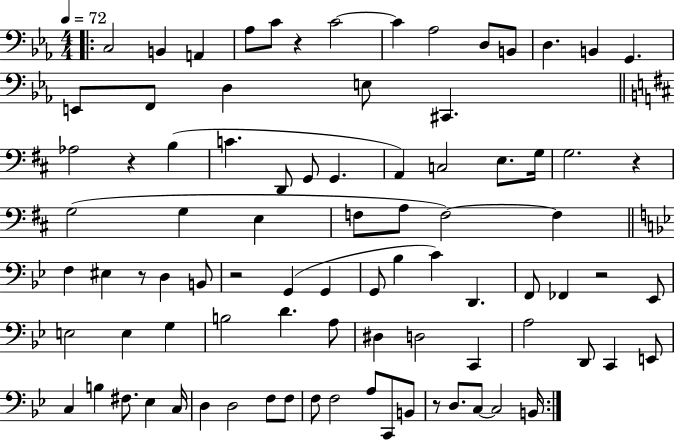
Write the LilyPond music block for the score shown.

{
  \clef bass
  \numericTimeSignature
  \time 4/4
  \key ees \major
  \tempo 4 = 72
  \repeat volta 2 { \bar ".|:" c2 b,4 a,4 | aes8 c'8 r4 c'2~ | c'4 aes2 d8 b,8 | d4. b,4 g,4. | \break e,8 f,8 d4 e8 cis,4. | \bar "||" \break \key d \major aes2 r4 b4( | c'4. d,8 g,8 g,4. | a,4) c2 e8. g16 | g2. r4 | \break g2( g4 e4 | f8 a8 f2~) f4 | \bar "||" \break \key bes \major f4 eis4 r8 d4 b,8 | r2 g,4( g,4 | g,8 bes4 c'4) d,4. | f,8 fes,4 r2 ees,8 | \break e2 e4 g4 | b2 d'4. a8 | dis4 d2 c,4 | a2 d,8 c,4 e,8 | \break c4 b4 fis8. ees4 c16 | d4 d2 f8 f8 | f8 f2 a8 c,8 b,8 | r8 d8. c8~ c2 b,16 | \break }
}